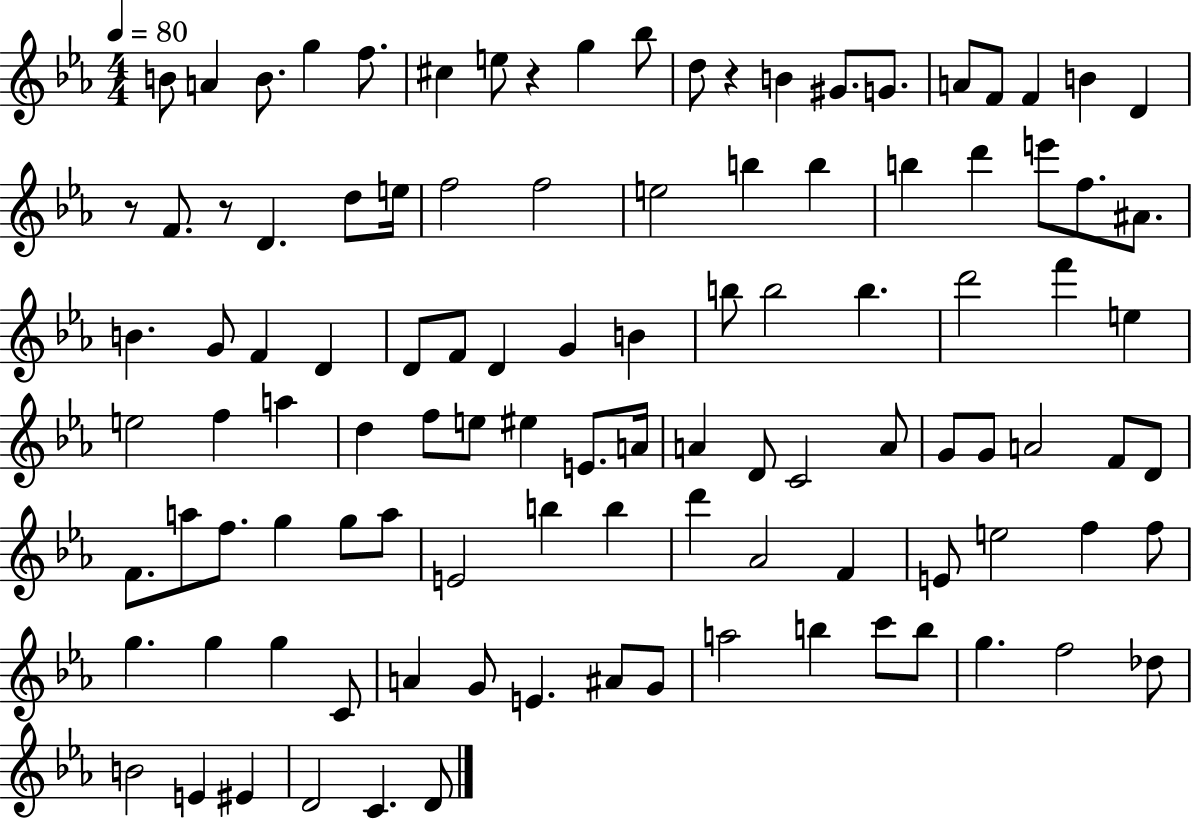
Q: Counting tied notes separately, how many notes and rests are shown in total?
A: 107